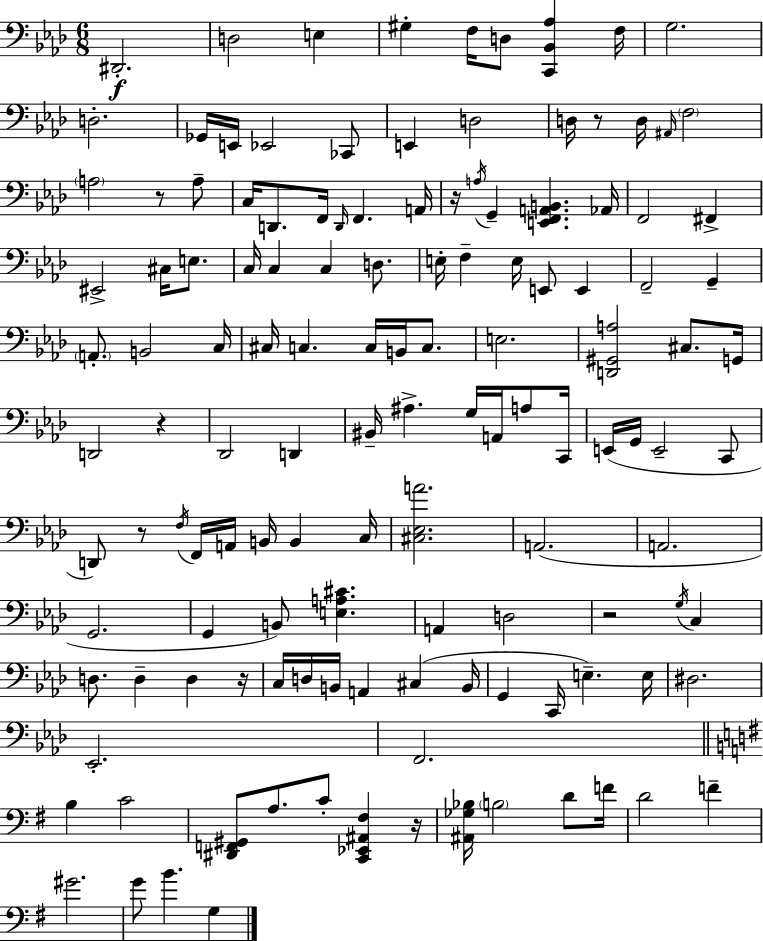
{
  \clef bass
  \numericTimeSignature
  \time 6/8
  \key f \minor
  dis,2.-.\f | d2 e4 | gis4-. f16 d8 <c, bes, aes>4 f16 | g2. | \break d2.-. | ges,16 e,16 ees,2 ces,8 | e,4 d2 | d16 r8 d16 \grace { ais,16 } \parenthesize f2 | \break \parenthesize a2 r8 a8-- | c16 d,8. f,16 \grace { d,16 } f,4. a,16 | r16 \acciaccatura { a16 } g,4-- <e, f, a, b,>4. aes,16 | f,2 fis,4-> | \break eis,2-> cis16 e8. | c16 c4 c4 d8. | e16-. f4-- e16 e,8 e,4 | f,2-- g,4-- | \break \parenthesize a,8.-. b,2 c16 | cis16 c4. c16 b,16 c8. | e2. | <d, gis, a>2 cis8. g,16 | \break d,2 r4 | des,2 d,4 | bis,16-- ais4.-> g16 a,16 a8 c,16 | e,16( g,16 e,2-- c,8 | \break d,8) r8 \acciaccatura { f16 } f,16 a,16 b,16 b,4 c16 | <cis ees a'>2. | a,2.( | a,2. | \break g,2. | g,4 b,8) <e a cis'>4. | a,4 d2 | r2 \acciaccatura { g16 } c4 | \break d8. d4-- d4 r16 | c16 d16 b,16 a,4 cis4( b,16 | g,4 c,16 e4.--) e16 | dis2. | \break ees,2.-. | f,2. | \bar "||" \break \key e \minor b4 c'2 | <dis, f, gis,>8 a8. c'8-. <c, ees, ais, fis>4 r16 | <ais, ges bes>16 \parenthesize b2 d'8 f'16 | d'2 f'4-- | \break gis'2. | g'8 b'4. g4 | \bar "|."
}